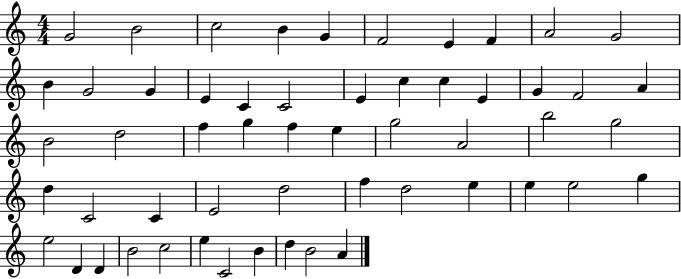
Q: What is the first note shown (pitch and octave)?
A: G4